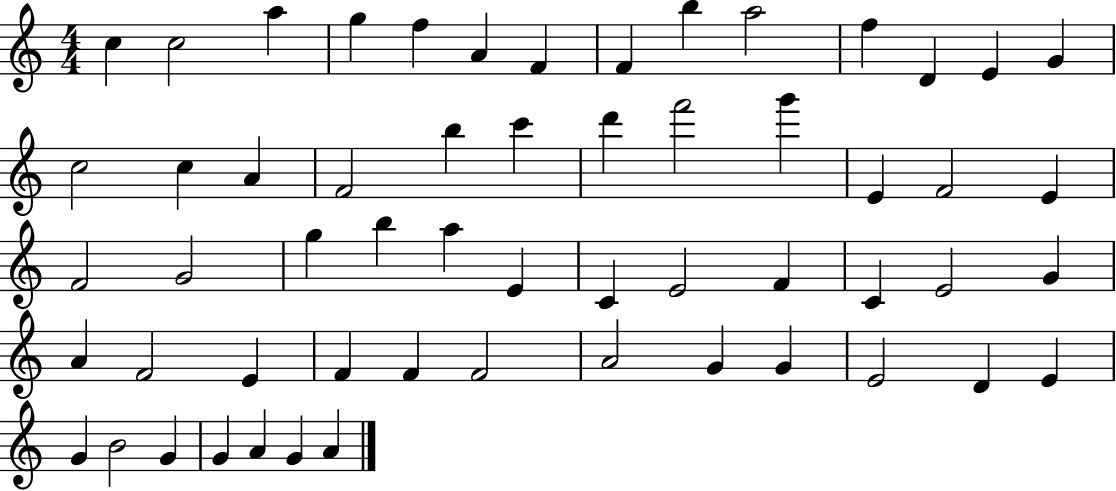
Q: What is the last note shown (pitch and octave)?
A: A4